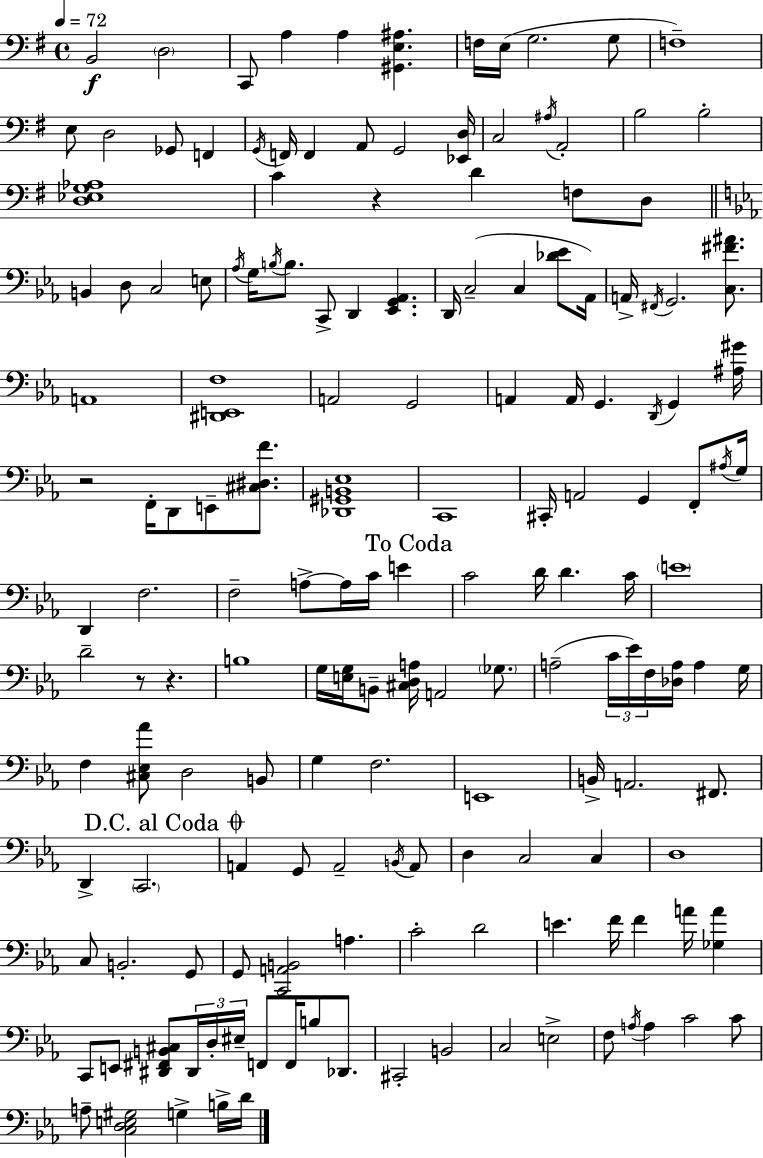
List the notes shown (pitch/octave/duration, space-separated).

B2/h D3/h C2/e A3/q A3/q [G#2,E3,A#3]/q. F3/s E3/s G3/h. G3/e F3/w E3/e D3/h Gb2/e F2/q {G2/s} F2/s F2/q A2/e G2/h [Eb2,D3]/s C3/h {A#3/s} A2/h B3/h B3/h [D3,Eb3,G3,Ab3]/w C4/q R/q D4/q F3/e D3/e B2/q D3/e C3/h E3/e {Ab3/s} G3/s {B3/s} B3/e. C2/e D2/q [Eb2,G2,Ab2]/q. D2/s C3/h C3/q [Db4,Eb4]/e Ab2/s A2/s {F#2/s} G2/h. [C3,F#4,A#4]/e. A2/w [D#2,E2,F3]/w A2/h G2/h A2/q A2/s G2/q. {D2/s} G2/q [A#3,G#4]/s R/h F2/s D2/e E2/e [C#3,D#3,F4]/e. [Db2,G#2,B2,Eb3]/w C2/w C#2/s A2/h G2/q F2/e {A#3/s} G3/s D2/q F3/h. F3/h A3/e A3/s C4/s E4/q C4/h D4/s D4/q. C4/s E4/w D4/h R/e R/q. B3/w G3/s [E3,G3]/s B2/e [C#3,D3,A3]/s A2/h Gb3/e. A3/h 3(C4/s Eb4/s F3/s) [Db3,A3]/s A3/q G3/s F3/q [C#3,Eb3,Ab4]/e D3/h B2/e G3/q F3/h. E2/w B2/s A2/h. F#2/e. D2/q C2/h. A2/q G2/e A2/h {B2/s} A2/e D3/q C3/h C3/q D3/w C3/e B2/h. G2/e G2/e [C2,A2,B2]/h A3/q. C4/h D4/h E4/q. F4/s F4/q A4/s [Gb3,A4]/q C2/e E2/e [D#2,F#2,B2,C#3]/e 3(D#2/s D3/s E#3/s) F2/e F2/s B3/e Db2/e. C#2/h B2/h C3/h E3/h F3/e {A3/s} A3/q C4/h C4/e A3/e [C3,D3,E3,G#3]/h G3/q B3/s D4/s